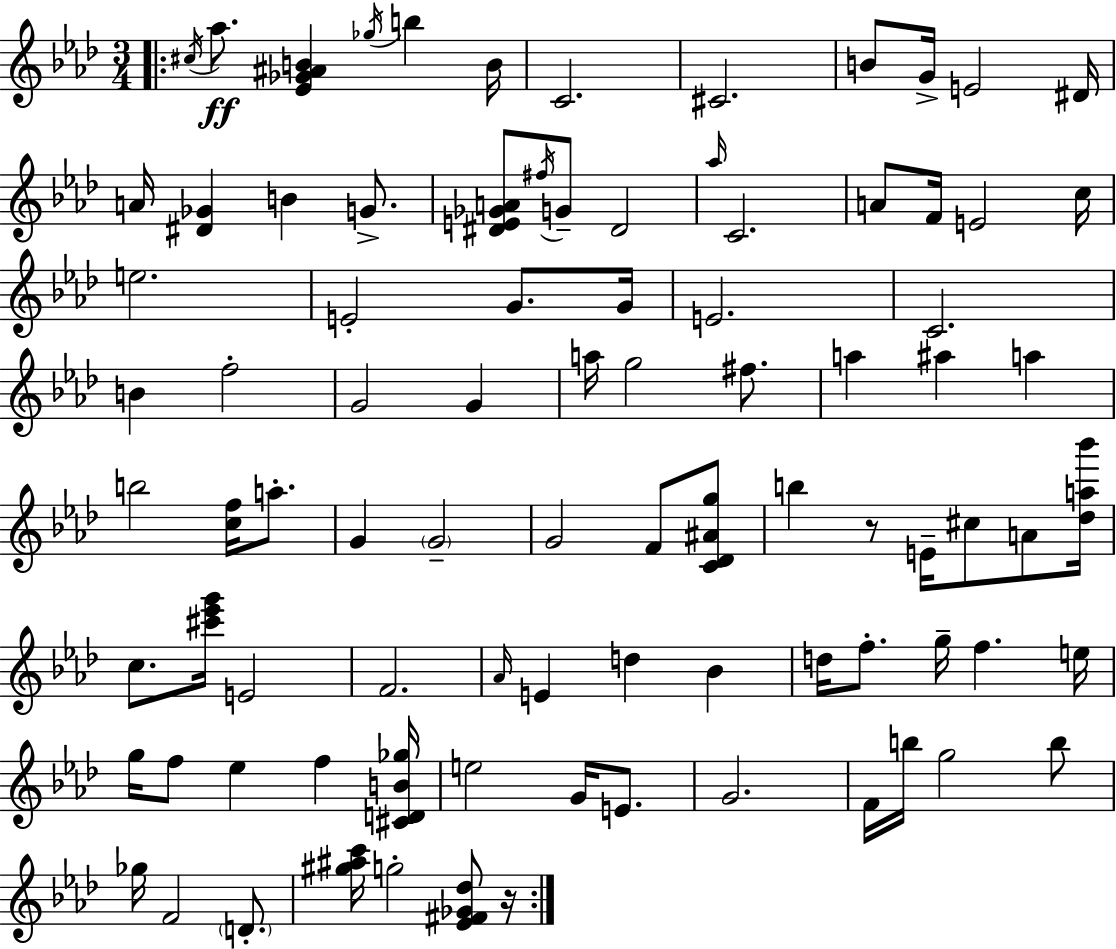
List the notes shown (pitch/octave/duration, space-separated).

{C#5/s} Ab5/e. [Eb4,Gb4,A#4,B4]/q {Gb5/s} B5/q B4/s C4/h. C#4/h. B4/e G4/s E4/h D#4/s A4/s [D#4,Gb4]/q B4/q G4/e. [D#4,E4,Gb4,A4]/e {F#5/s} G4/e D#4/h {Ab5/s} C4/h. A4/e F4/s E4/h C5/s E5/h. E4/h G4/e. G4/s E4/h. C4/h. B4/q F5/h G4/h G4/q A5/s G5/h F#5/e. A5/q A#5/q A5/q B5/h [C5,F5]/s A5/e. G4/q G4/h G4/h F4/e [C4,Db4,A#4,G5]/e B5/q R/e E4/s C#5/e A4/e [Db5,A5,Bb6]/s C5/e. [C#6,Eb6,G6]/s E4/h F4/h. {Ab4/s} E4/q D5/q Bb4/q D5/s F5/e. G5/s F5/q. E5/s G5/s F5/e Eb5/q F5/q [C#4,D4,B4,Gb5]/s E5/h G4/s E4/e. G4/h. F4/s B5/s G5/h B5/e Gb5/s F4/h D4/e. [G#5,A#5,C6]/s G5/h [Eb4,F#4,Gb4,Db5]/e R/s